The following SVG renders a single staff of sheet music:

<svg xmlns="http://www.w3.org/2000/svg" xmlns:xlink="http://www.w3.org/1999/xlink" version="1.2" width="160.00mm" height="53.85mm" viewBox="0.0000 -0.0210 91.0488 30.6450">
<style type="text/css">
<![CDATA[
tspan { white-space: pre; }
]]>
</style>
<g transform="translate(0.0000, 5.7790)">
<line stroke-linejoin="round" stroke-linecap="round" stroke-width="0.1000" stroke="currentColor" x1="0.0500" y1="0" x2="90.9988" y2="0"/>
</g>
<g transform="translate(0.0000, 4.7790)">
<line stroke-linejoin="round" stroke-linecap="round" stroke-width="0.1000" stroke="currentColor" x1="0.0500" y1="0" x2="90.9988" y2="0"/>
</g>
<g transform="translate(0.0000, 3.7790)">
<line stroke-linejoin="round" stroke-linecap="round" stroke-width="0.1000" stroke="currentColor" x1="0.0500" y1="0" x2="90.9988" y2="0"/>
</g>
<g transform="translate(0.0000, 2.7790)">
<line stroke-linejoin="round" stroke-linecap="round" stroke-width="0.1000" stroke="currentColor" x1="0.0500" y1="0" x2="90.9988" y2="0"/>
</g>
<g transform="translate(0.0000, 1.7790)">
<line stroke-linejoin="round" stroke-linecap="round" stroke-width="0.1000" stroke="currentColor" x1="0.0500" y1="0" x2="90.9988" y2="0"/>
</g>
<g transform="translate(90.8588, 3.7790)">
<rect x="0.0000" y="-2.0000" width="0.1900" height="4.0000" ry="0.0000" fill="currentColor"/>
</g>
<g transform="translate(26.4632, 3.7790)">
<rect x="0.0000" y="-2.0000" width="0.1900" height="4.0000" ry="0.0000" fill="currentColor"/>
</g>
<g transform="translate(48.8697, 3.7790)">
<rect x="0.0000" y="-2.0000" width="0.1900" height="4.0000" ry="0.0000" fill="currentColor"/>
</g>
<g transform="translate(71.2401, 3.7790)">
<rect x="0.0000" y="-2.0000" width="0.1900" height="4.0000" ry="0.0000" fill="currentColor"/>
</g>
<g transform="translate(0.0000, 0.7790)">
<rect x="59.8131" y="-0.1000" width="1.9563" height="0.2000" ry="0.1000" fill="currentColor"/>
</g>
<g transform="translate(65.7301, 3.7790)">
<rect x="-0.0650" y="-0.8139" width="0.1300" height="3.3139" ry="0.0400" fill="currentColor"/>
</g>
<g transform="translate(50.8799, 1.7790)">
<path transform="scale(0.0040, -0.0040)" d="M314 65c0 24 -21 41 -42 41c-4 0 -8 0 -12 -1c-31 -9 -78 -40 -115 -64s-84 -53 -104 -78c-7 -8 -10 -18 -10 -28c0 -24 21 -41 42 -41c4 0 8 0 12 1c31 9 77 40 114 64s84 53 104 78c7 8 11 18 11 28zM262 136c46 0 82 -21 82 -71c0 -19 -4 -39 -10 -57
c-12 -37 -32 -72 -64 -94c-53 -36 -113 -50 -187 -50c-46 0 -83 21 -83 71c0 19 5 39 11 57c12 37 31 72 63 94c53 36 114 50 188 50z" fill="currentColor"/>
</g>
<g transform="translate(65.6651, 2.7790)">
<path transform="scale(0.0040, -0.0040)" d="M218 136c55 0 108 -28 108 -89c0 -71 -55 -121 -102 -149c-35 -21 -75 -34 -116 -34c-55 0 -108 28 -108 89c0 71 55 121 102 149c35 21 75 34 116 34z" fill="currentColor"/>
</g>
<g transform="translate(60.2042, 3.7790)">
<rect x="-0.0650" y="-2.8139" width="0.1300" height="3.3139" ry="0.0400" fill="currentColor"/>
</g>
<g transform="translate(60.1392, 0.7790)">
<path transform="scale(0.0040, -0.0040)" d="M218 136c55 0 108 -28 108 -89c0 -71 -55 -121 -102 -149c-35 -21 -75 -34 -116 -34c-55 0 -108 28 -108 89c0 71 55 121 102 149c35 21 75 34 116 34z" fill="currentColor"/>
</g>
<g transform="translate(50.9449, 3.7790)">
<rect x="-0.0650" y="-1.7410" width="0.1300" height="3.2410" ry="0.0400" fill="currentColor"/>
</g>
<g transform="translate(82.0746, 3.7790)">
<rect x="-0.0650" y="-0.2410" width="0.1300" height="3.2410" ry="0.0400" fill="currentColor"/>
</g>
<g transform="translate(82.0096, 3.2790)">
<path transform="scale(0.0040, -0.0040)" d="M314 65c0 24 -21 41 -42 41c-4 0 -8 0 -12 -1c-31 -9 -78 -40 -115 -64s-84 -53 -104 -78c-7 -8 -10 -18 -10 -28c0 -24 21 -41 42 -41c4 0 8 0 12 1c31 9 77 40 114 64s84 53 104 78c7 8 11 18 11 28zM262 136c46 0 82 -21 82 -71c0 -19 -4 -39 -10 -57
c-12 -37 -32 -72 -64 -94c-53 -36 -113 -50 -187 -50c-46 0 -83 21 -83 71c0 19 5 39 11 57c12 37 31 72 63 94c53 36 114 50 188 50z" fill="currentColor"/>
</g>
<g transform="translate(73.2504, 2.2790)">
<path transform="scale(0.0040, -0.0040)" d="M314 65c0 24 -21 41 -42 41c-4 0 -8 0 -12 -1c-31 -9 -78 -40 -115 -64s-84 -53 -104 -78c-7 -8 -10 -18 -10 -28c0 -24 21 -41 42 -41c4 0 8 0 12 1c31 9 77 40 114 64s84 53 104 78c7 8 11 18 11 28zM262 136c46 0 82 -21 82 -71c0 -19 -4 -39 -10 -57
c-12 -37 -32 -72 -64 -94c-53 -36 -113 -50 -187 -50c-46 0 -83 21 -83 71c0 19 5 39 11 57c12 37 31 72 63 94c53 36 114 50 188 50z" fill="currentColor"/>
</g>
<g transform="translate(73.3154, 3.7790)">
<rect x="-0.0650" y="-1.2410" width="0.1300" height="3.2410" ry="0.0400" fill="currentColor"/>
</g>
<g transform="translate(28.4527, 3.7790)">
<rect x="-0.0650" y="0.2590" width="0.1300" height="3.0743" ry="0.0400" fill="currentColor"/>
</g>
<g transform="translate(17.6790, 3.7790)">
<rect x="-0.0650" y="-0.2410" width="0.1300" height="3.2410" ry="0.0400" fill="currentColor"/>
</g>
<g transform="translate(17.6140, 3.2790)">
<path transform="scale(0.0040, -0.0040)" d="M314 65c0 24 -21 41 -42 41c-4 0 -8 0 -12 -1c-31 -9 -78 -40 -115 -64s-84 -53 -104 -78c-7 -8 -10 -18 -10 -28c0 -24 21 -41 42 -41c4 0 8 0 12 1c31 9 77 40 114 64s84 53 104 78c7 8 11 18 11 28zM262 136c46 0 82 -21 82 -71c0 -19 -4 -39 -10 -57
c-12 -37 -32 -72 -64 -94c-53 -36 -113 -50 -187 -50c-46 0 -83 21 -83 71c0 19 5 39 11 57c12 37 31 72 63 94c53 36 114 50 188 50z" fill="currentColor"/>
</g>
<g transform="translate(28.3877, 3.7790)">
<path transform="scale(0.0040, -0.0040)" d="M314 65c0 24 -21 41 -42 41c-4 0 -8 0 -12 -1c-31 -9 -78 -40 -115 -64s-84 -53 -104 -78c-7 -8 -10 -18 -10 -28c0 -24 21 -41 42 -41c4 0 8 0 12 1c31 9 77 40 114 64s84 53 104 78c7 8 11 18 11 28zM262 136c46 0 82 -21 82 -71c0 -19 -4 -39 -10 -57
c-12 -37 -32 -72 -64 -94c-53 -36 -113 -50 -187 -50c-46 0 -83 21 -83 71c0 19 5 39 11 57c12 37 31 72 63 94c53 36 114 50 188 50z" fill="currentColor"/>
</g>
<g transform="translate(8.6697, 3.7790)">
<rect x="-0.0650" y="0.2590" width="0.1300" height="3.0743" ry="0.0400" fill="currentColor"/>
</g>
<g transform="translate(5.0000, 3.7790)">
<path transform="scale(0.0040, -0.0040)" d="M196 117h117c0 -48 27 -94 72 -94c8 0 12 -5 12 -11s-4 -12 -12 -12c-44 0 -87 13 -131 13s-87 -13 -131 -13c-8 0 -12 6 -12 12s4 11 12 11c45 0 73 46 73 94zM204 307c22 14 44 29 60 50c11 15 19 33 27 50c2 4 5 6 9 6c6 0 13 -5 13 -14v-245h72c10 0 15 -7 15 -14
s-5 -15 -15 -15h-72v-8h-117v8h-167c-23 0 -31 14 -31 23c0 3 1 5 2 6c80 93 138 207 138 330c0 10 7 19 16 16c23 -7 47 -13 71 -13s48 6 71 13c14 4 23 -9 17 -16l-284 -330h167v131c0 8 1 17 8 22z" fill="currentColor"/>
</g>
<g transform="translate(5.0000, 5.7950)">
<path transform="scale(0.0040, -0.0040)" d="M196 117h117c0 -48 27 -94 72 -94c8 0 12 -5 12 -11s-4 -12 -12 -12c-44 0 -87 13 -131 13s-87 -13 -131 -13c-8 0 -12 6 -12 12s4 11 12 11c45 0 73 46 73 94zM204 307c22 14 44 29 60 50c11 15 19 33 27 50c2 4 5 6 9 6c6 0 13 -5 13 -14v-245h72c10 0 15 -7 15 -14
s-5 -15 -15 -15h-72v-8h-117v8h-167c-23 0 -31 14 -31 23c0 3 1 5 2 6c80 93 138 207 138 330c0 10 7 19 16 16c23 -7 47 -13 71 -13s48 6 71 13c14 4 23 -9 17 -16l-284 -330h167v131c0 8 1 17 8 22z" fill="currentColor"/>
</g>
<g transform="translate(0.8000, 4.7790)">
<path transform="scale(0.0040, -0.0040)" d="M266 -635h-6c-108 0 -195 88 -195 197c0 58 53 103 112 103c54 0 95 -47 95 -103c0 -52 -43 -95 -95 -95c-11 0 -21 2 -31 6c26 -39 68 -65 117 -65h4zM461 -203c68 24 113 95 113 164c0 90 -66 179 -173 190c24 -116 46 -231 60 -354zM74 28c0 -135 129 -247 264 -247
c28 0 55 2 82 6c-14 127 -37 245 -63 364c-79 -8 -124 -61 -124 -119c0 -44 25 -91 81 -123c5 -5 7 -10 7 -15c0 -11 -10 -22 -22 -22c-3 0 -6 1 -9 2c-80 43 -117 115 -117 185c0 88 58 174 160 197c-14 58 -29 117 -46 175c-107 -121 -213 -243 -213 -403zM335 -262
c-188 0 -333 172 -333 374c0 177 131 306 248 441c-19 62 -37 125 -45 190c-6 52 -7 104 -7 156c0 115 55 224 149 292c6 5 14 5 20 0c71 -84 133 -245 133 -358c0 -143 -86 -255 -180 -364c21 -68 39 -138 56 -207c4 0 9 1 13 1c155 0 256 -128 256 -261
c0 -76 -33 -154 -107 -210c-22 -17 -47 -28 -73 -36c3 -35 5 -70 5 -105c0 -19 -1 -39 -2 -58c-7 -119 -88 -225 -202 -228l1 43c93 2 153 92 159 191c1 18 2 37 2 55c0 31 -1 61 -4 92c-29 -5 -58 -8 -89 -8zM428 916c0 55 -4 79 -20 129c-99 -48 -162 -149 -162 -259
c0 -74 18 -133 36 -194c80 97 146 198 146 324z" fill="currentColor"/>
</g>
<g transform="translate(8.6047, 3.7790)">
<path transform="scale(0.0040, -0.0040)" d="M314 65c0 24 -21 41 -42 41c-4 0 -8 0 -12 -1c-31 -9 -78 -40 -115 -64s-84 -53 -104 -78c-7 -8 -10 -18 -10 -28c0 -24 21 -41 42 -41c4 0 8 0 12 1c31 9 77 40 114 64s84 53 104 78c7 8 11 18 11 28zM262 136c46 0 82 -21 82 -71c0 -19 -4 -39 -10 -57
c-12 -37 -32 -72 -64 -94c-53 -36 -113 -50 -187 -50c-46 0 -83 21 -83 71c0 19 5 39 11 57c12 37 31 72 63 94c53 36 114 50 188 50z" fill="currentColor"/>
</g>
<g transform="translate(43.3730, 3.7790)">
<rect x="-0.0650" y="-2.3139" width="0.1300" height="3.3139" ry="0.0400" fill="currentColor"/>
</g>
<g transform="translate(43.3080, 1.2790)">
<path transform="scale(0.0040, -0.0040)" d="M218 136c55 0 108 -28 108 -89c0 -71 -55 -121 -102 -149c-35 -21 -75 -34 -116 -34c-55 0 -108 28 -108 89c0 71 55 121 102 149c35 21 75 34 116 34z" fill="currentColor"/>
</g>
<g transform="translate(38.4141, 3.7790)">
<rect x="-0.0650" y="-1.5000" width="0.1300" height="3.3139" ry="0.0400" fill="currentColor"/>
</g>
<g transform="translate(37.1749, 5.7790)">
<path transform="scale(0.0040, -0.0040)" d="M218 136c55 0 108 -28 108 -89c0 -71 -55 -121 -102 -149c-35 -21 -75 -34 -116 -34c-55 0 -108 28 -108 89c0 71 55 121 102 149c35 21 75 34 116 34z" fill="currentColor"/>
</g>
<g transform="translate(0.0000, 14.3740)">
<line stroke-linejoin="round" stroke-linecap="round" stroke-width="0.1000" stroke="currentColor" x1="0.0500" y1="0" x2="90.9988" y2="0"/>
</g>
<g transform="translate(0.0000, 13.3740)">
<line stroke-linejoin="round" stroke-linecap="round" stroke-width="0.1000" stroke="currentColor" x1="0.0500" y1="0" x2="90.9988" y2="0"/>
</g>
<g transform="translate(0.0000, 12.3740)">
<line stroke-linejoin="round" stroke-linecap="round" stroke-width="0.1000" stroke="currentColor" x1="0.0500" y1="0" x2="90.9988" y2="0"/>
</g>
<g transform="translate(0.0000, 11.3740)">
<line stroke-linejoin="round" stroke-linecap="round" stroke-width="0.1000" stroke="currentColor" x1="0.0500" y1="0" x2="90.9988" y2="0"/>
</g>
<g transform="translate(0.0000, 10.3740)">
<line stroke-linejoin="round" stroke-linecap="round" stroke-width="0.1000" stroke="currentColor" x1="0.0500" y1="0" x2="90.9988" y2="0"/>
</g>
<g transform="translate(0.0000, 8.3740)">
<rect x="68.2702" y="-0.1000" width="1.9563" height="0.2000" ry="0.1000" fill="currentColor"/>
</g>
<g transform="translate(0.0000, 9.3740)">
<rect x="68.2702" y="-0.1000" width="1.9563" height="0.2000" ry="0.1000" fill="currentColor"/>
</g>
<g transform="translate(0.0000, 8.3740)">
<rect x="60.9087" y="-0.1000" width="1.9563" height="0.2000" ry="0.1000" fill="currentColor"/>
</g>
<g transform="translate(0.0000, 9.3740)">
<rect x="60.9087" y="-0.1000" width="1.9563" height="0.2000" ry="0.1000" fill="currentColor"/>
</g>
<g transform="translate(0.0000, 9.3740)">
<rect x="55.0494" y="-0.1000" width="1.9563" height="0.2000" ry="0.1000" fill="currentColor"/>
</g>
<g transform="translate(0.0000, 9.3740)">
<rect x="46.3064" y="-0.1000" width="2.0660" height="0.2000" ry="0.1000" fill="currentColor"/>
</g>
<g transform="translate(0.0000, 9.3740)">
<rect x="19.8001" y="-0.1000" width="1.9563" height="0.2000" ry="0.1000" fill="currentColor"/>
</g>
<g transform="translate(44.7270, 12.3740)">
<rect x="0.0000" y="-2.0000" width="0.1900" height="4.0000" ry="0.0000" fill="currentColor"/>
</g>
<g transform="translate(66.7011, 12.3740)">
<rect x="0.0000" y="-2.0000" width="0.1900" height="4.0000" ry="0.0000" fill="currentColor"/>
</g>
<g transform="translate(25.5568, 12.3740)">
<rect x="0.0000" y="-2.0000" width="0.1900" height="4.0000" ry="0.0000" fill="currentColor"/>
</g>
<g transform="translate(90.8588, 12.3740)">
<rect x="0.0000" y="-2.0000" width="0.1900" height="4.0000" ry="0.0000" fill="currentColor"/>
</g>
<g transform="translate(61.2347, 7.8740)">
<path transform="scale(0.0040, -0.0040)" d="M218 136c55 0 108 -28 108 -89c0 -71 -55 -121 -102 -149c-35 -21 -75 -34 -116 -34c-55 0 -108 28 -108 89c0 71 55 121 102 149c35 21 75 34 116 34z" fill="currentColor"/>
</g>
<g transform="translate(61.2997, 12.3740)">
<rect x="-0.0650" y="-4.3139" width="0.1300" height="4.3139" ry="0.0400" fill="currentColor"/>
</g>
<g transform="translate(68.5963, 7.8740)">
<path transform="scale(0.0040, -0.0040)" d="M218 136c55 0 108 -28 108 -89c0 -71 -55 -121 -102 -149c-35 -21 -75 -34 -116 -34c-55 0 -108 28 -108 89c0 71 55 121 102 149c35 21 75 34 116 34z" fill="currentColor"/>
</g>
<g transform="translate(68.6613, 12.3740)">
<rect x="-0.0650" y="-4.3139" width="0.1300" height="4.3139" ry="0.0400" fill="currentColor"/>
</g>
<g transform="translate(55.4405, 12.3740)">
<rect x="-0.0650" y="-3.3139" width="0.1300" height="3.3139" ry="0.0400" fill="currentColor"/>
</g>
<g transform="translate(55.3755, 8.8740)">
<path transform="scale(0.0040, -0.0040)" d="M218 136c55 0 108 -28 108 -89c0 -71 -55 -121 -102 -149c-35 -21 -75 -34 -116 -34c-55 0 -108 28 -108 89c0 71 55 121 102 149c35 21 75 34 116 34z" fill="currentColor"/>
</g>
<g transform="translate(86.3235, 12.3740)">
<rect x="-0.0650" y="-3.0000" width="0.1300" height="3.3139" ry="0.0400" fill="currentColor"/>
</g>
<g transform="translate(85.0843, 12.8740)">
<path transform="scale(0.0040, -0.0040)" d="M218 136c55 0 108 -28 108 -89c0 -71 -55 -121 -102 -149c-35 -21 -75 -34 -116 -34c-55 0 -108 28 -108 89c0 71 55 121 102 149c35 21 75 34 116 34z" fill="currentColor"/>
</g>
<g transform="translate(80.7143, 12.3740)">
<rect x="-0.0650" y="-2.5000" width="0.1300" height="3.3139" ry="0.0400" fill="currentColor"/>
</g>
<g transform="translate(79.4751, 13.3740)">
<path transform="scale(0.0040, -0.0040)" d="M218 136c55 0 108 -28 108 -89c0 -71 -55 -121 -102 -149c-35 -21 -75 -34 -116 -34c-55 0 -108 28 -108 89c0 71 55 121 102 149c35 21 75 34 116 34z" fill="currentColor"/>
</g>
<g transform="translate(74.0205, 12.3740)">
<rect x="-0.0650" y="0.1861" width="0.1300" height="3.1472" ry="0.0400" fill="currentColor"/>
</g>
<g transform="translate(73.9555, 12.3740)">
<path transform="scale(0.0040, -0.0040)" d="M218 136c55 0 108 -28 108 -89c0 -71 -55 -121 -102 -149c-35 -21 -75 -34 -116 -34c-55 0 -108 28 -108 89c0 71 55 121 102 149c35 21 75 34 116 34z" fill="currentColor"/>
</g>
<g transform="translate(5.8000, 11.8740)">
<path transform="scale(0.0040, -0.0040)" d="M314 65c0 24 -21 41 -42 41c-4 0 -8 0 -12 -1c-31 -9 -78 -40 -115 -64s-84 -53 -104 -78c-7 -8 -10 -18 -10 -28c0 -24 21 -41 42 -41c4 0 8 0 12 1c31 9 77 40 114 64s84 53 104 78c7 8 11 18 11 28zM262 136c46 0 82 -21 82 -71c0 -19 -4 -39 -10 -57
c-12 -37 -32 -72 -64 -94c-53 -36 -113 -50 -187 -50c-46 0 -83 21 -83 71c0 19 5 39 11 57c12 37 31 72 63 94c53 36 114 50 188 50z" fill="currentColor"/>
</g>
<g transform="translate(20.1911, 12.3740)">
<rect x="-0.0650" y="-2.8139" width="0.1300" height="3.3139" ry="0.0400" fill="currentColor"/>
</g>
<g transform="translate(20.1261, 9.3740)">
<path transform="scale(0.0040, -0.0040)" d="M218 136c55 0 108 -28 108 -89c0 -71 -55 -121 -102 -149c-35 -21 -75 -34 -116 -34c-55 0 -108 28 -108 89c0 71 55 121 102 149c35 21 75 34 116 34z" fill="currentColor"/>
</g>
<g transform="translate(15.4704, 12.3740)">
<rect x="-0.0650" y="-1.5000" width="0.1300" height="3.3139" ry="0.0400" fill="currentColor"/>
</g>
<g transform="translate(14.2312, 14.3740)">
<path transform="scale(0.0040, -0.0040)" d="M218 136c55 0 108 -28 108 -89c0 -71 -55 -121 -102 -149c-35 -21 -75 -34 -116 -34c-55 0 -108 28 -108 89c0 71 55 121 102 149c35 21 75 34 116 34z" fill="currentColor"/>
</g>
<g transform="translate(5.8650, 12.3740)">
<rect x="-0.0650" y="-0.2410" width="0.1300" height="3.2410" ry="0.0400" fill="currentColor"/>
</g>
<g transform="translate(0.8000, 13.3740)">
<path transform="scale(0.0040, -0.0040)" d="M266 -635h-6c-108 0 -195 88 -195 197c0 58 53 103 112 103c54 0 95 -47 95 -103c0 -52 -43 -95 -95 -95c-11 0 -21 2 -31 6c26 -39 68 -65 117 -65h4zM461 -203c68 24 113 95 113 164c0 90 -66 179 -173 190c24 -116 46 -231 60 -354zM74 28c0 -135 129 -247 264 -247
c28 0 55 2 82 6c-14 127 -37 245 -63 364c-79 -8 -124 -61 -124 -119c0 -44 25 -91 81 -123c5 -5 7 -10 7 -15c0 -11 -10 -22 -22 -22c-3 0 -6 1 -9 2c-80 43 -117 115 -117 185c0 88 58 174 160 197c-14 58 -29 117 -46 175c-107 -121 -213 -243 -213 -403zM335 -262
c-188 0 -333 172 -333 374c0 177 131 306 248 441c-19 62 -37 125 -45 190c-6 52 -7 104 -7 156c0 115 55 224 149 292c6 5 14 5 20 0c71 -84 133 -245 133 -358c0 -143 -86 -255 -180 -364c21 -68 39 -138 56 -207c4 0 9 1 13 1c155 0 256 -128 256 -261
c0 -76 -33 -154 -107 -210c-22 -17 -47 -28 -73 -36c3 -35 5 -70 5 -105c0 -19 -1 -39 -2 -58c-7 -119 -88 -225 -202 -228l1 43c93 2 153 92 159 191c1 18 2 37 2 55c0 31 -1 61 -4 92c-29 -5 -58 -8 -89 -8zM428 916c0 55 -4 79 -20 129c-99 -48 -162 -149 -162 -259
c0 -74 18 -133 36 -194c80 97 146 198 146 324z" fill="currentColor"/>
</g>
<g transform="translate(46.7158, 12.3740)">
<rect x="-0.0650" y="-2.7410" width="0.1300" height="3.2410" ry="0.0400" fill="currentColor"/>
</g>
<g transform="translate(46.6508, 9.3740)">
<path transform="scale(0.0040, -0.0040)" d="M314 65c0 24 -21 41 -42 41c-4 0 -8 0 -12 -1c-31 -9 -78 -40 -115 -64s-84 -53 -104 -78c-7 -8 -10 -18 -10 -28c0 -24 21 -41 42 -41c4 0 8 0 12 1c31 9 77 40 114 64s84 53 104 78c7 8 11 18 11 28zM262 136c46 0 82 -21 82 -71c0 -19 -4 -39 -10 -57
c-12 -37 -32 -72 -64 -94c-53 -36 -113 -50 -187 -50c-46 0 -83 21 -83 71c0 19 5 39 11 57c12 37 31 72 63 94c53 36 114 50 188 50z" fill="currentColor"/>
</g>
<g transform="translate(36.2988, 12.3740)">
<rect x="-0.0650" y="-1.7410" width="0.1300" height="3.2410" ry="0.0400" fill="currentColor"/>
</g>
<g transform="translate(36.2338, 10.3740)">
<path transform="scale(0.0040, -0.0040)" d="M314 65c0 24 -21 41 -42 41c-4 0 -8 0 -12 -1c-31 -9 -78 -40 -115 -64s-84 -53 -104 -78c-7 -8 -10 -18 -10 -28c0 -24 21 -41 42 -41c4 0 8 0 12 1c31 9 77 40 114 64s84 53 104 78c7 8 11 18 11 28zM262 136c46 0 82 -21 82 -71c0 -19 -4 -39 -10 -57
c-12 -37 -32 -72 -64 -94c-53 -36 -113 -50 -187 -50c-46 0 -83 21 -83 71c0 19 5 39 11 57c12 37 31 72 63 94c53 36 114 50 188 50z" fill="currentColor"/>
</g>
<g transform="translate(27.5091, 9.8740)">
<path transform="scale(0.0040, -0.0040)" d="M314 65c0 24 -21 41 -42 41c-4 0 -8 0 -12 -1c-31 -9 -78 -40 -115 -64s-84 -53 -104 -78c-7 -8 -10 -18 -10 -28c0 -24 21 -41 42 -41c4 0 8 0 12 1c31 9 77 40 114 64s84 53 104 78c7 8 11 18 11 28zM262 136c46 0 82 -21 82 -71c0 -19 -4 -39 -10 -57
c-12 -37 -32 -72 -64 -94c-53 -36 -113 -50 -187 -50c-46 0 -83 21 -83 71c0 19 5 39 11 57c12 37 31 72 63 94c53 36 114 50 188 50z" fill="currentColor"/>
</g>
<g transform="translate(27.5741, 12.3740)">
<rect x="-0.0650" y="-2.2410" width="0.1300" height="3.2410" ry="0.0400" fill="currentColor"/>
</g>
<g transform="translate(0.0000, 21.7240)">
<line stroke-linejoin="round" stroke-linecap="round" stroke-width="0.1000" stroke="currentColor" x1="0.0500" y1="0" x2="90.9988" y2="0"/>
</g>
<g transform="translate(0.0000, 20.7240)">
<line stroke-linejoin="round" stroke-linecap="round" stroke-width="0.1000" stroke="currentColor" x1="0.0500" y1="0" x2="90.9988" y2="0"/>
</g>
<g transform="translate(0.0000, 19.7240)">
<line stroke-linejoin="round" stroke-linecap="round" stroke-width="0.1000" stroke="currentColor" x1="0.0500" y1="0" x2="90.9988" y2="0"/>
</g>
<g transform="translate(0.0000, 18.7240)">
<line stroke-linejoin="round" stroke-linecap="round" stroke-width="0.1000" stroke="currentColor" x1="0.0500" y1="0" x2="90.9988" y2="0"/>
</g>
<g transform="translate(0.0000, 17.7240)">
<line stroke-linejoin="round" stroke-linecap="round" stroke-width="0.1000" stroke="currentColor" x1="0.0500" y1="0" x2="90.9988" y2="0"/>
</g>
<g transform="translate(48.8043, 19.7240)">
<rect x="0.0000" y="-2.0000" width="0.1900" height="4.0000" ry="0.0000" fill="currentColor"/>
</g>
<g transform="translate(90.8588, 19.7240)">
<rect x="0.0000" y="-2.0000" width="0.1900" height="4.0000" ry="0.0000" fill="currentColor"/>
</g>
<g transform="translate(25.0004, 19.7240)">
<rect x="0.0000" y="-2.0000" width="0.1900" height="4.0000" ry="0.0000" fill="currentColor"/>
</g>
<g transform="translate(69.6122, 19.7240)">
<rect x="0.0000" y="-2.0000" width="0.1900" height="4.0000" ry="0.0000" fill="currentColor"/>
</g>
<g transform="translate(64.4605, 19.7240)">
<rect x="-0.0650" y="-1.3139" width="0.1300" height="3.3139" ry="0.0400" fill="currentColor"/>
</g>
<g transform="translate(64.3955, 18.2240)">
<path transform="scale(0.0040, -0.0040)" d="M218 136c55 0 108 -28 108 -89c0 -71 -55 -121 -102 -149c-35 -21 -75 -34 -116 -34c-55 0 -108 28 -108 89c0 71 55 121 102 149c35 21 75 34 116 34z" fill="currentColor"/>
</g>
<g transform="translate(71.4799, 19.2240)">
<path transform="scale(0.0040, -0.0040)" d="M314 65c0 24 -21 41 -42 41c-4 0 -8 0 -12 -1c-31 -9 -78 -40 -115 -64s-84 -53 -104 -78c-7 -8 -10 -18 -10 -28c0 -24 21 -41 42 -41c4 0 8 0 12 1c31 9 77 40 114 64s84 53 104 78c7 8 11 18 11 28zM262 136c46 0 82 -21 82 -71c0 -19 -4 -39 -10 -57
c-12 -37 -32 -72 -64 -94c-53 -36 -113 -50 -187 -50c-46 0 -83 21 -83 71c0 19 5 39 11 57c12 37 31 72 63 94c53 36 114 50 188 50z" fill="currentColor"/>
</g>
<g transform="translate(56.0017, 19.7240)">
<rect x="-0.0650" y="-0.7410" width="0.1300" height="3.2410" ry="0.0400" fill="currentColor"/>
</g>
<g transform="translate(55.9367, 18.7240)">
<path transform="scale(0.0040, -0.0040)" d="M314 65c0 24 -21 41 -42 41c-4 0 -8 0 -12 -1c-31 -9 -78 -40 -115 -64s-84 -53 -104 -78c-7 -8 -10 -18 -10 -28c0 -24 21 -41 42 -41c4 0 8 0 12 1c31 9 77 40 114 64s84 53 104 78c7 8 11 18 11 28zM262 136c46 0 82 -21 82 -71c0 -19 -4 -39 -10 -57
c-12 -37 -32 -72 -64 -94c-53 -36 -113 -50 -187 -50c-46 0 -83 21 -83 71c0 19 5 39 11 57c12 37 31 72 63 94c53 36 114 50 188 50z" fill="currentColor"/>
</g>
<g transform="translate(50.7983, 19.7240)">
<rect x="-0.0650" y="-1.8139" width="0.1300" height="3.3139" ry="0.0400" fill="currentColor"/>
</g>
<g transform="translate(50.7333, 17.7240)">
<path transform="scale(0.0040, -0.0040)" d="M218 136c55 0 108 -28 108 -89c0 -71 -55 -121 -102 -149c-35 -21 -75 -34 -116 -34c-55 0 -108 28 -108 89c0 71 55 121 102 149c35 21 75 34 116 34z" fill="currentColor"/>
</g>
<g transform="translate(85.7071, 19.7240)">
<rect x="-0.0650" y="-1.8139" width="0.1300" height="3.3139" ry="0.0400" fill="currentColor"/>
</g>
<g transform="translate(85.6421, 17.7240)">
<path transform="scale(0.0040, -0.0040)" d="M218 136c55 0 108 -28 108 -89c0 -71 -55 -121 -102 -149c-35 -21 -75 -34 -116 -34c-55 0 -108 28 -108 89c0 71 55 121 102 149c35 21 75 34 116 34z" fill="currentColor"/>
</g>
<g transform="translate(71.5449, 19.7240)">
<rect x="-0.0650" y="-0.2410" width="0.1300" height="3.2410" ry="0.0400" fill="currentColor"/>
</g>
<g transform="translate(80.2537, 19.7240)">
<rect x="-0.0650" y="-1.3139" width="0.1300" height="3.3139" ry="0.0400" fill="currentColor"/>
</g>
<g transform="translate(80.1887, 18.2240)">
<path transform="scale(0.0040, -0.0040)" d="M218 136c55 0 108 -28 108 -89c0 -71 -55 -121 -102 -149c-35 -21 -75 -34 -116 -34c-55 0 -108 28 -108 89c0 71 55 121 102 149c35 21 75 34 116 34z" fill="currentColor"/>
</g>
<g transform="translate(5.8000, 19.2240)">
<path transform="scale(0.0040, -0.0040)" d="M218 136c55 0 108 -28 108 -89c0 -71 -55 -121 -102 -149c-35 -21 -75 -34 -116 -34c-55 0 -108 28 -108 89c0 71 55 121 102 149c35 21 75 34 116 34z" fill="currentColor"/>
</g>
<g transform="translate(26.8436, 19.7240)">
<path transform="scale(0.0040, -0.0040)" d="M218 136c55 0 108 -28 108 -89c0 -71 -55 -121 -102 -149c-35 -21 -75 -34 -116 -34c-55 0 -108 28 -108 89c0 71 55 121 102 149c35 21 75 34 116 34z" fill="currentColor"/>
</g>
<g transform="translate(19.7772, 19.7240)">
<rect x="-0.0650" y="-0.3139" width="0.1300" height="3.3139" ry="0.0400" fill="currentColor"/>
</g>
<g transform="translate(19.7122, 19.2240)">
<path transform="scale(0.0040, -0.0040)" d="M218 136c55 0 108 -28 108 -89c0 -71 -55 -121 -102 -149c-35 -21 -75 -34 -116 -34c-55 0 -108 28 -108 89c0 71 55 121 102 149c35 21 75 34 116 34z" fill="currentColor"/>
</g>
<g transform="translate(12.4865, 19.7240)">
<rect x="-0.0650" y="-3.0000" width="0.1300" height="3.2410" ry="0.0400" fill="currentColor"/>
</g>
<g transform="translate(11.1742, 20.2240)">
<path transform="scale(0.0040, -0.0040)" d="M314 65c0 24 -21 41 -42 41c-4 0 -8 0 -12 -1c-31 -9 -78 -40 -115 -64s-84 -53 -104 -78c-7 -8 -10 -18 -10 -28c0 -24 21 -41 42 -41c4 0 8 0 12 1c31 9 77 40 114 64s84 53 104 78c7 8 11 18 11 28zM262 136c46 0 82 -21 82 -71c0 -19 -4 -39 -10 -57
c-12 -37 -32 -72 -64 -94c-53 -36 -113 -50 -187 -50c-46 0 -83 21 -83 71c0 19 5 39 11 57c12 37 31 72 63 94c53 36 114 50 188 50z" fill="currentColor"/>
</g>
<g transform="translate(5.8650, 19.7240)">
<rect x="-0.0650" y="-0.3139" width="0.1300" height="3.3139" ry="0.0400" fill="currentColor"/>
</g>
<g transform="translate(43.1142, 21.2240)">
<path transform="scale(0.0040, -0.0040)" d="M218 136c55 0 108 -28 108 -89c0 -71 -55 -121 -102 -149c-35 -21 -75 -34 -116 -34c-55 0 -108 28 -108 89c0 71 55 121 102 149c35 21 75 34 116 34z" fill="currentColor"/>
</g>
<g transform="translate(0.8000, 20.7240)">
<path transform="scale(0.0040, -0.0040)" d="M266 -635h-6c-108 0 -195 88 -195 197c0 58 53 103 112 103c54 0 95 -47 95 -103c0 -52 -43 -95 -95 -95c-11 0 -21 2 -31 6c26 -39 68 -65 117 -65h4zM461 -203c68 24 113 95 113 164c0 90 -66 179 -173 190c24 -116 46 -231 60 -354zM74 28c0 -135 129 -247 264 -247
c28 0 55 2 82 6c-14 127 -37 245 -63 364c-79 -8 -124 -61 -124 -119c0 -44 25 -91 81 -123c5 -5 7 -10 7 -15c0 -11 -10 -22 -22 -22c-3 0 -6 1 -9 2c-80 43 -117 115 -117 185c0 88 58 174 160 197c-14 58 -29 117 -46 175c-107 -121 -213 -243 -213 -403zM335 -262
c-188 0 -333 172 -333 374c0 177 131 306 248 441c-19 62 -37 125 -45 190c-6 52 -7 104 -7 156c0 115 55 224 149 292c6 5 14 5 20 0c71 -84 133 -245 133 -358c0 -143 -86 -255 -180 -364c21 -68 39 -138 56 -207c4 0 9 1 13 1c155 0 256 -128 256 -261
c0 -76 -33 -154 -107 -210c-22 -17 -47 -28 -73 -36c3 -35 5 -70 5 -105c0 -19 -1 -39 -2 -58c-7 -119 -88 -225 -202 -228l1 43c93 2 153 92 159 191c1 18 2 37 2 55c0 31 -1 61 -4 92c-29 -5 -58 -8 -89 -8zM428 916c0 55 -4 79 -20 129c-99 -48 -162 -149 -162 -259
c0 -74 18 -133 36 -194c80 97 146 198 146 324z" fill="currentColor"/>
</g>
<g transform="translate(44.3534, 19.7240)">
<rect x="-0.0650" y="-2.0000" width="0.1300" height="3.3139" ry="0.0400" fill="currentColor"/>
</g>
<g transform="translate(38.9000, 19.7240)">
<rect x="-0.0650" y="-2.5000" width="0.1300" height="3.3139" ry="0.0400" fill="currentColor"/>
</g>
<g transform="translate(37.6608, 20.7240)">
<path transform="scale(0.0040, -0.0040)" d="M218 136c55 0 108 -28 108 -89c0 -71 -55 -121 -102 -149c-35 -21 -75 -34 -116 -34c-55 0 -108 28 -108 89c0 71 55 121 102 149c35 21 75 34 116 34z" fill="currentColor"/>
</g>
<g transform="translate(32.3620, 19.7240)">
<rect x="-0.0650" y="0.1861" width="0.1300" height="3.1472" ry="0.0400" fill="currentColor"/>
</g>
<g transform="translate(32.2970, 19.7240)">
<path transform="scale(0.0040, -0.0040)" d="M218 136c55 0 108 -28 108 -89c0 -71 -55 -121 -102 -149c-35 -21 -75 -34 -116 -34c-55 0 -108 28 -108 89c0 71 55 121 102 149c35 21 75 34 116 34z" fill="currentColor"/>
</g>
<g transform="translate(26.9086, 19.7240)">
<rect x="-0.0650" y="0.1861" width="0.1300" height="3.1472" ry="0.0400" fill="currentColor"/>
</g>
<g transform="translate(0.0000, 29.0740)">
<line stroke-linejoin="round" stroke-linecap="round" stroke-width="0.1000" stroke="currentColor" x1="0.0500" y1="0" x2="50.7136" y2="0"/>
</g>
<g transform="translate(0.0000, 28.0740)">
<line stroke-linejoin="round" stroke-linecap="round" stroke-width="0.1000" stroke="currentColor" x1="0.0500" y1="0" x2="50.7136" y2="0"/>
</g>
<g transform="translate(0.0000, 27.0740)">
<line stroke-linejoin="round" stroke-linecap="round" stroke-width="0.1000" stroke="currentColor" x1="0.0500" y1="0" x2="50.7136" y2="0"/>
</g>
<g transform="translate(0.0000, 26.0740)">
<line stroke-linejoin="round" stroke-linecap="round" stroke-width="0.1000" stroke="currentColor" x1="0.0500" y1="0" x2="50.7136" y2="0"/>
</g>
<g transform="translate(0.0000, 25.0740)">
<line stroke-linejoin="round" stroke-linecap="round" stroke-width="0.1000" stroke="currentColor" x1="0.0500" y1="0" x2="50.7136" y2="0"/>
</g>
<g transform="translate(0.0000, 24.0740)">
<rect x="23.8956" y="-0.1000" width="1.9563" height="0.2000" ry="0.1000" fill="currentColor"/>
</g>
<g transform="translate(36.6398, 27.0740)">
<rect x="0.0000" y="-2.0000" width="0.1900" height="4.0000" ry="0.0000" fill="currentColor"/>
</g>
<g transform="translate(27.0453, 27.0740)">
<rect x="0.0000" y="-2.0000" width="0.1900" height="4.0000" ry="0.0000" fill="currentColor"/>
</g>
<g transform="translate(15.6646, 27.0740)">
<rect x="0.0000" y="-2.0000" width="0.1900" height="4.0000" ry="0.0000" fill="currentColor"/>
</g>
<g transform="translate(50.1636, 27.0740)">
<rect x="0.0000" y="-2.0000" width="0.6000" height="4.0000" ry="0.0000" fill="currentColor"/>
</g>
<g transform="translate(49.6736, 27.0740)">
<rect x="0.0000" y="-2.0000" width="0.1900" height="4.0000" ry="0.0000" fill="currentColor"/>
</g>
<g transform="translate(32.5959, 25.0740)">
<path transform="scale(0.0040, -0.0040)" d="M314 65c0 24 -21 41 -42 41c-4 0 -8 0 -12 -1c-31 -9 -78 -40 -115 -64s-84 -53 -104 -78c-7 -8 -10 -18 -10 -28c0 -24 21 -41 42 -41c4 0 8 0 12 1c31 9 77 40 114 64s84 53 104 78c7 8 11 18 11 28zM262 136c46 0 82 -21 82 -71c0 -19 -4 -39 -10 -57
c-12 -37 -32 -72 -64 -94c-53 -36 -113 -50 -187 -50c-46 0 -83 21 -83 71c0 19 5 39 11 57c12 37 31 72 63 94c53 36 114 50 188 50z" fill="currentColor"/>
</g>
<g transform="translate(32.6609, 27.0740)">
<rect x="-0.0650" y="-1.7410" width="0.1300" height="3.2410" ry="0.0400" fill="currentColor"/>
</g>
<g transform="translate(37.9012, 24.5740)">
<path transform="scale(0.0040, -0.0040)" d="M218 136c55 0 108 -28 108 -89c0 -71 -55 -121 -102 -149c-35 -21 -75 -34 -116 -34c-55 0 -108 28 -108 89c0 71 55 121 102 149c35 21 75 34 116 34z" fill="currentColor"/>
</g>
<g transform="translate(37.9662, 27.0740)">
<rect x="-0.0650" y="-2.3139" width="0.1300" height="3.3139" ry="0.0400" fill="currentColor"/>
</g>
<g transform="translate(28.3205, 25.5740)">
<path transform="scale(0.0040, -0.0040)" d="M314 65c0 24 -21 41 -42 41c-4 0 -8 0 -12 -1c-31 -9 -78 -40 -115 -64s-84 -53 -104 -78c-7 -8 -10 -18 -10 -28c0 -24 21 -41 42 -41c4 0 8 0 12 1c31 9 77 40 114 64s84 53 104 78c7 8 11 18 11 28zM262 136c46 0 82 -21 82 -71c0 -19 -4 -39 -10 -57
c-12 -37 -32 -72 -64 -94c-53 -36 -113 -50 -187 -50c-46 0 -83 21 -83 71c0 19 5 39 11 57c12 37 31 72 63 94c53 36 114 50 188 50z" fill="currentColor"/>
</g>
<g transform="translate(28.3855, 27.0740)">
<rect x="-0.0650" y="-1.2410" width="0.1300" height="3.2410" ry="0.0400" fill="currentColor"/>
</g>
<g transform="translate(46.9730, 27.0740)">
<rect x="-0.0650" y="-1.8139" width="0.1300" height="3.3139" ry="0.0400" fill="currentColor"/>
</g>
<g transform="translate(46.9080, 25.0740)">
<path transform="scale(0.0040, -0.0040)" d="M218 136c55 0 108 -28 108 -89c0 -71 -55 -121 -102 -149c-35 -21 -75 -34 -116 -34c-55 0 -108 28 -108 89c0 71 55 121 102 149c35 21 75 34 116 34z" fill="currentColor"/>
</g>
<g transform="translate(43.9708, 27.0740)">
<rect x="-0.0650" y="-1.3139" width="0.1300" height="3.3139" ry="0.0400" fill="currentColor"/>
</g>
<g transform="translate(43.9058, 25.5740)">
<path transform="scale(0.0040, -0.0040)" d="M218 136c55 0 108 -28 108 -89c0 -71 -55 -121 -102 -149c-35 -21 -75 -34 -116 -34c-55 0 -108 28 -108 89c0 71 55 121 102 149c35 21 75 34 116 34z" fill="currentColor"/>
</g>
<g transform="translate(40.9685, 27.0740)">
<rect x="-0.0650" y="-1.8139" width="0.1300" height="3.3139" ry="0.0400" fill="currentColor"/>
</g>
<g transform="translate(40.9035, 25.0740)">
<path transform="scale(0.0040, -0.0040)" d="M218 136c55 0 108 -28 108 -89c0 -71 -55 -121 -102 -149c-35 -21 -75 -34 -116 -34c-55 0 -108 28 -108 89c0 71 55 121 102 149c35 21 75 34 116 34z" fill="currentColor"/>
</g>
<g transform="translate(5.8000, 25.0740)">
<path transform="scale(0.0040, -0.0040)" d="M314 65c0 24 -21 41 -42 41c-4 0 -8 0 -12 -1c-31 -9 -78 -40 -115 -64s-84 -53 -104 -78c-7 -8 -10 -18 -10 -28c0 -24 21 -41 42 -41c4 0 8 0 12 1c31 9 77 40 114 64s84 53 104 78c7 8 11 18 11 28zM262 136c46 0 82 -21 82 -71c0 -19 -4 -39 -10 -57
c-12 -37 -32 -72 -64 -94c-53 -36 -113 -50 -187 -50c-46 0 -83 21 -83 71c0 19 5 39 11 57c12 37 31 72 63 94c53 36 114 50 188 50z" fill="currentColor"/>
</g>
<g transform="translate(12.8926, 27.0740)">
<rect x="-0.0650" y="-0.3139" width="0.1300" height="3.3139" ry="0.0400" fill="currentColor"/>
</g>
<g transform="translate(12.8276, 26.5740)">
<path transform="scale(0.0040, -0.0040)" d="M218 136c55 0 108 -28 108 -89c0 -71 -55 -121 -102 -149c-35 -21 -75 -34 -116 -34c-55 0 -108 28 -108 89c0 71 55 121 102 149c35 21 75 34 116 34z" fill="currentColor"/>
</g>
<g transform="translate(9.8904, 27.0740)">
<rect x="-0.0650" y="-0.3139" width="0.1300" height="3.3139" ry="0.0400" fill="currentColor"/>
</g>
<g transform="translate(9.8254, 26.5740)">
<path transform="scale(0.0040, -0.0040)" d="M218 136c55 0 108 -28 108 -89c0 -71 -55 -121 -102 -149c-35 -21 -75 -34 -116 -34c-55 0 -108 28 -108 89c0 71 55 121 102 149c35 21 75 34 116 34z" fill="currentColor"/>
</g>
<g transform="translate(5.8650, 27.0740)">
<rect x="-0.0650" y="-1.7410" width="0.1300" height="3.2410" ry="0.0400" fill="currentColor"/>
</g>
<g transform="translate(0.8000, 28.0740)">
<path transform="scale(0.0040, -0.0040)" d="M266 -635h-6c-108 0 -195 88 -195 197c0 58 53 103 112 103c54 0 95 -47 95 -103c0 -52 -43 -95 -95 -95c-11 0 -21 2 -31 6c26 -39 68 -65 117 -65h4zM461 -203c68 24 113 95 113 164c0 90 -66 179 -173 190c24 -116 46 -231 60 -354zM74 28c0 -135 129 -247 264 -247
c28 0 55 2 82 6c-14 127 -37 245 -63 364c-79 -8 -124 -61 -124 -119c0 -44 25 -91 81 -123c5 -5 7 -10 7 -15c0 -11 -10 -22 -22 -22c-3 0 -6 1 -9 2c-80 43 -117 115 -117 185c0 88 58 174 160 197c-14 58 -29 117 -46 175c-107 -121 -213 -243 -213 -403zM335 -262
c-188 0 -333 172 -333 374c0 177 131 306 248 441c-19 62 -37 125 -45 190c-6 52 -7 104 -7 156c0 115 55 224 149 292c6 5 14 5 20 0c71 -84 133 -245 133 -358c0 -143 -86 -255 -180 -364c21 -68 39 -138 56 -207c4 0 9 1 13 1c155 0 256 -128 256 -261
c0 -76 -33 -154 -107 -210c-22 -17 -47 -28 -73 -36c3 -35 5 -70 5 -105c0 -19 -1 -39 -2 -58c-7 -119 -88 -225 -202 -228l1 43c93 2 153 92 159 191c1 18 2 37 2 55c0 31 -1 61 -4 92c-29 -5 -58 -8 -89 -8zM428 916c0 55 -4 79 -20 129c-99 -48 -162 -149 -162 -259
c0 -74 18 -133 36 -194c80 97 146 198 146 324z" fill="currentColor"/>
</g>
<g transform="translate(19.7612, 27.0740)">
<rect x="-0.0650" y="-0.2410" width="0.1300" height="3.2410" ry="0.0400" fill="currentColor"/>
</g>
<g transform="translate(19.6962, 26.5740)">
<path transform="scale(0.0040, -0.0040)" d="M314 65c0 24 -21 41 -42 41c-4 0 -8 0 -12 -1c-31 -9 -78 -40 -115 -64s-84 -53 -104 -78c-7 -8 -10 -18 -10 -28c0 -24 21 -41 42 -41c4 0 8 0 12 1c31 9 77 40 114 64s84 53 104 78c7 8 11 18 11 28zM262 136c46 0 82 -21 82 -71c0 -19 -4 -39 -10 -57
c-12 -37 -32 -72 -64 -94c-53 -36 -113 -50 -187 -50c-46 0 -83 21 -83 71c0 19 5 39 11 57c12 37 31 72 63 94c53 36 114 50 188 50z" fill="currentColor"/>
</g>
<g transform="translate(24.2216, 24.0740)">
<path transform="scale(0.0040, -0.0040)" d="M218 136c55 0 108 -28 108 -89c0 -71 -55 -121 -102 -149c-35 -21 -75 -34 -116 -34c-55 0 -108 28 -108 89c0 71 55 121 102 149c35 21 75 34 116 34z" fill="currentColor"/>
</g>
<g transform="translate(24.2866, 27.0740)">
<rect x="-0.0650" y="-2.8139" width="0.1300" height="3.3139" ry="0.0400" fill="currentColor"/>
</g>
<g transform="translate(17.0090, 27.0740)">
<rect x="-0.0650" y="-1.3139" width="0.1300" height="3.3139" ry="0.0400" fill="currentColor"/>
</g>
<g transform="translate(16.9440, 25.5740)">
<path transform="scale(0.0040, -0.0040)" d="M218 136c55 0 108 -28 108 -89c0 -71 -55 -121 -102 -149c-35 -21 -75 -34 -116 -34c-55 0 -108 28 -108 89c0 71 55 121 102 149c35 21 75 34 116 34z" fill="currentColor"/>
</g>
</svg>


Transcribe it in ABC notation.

X:1
T:
M:4/4
L:1/8
K:C
B4 c4 | B4 E2 g2 | f4 a2 d2 | e4 c4 |
c4 E2 a2 | g4 f4 | a4 b2 d'2 | d'2 B2 G2 A2 |
c2 A4 c2 | B2 B2 G2 F2 | f2 d4 e2 | c4 e2 f2 |
f4 c2 c2 | e2 c4 a2 | e4 f4 | g2 f2 e2 f2 |]